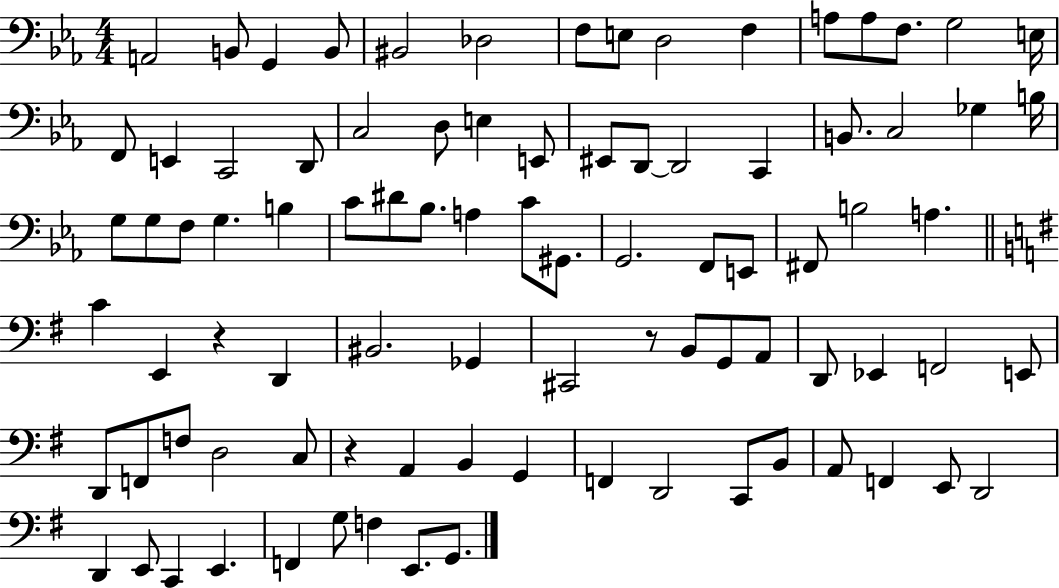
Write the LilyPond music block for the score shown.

{
  \clef bass
  \numericTimeSignature
  \time 4/4
  \key ees \major
  a,2 b,8 g,4 b,8 | bis,2 des2 | f8 e8 d2 f4 | a8 a8 f8. g2 e16 | \break f,8 e,4 c,2 d,8 | c2 d8 e4 e,8 | eis,8 d,8~ d,2 c,4 | b,8. c2 ges4 b16 | \break g8 g8 f8 g4. b4 | c'8 dis'8 bes8. a4 c'8 gis,8. | g,2. f,8 e,8 | fis,8 b2 a4. | \break \bar "||" \break \key e \minor c'4 e,4 r4 d,4 | bis,2. ges,4 | cis,2 r8 b,8 g,8 a,8 | d,8 ees,4 f,2 e,8 | \break d,8 f,8 f8 d2 c8 | r4 a,4 b,4 g,4 | f,4 d,2 c,8 b,8 | a,8 f,4 e,8 d,2 | \break d,4 e,8 c,4 e,4. | f,4 g8 f4 e,8. g,8. | \bar "|."
}